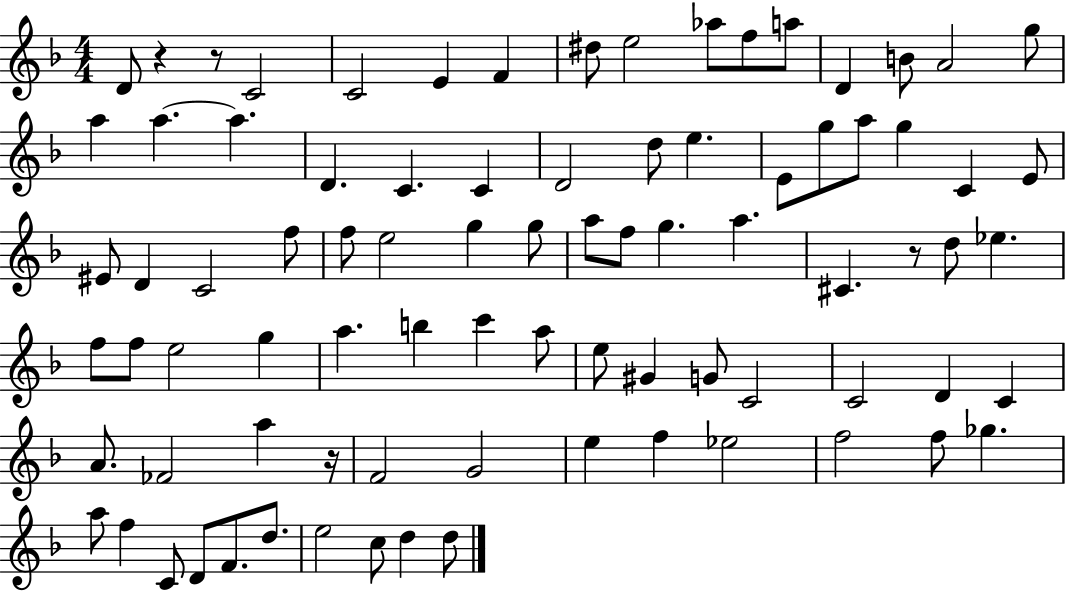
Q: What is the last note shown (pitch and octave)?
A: D5